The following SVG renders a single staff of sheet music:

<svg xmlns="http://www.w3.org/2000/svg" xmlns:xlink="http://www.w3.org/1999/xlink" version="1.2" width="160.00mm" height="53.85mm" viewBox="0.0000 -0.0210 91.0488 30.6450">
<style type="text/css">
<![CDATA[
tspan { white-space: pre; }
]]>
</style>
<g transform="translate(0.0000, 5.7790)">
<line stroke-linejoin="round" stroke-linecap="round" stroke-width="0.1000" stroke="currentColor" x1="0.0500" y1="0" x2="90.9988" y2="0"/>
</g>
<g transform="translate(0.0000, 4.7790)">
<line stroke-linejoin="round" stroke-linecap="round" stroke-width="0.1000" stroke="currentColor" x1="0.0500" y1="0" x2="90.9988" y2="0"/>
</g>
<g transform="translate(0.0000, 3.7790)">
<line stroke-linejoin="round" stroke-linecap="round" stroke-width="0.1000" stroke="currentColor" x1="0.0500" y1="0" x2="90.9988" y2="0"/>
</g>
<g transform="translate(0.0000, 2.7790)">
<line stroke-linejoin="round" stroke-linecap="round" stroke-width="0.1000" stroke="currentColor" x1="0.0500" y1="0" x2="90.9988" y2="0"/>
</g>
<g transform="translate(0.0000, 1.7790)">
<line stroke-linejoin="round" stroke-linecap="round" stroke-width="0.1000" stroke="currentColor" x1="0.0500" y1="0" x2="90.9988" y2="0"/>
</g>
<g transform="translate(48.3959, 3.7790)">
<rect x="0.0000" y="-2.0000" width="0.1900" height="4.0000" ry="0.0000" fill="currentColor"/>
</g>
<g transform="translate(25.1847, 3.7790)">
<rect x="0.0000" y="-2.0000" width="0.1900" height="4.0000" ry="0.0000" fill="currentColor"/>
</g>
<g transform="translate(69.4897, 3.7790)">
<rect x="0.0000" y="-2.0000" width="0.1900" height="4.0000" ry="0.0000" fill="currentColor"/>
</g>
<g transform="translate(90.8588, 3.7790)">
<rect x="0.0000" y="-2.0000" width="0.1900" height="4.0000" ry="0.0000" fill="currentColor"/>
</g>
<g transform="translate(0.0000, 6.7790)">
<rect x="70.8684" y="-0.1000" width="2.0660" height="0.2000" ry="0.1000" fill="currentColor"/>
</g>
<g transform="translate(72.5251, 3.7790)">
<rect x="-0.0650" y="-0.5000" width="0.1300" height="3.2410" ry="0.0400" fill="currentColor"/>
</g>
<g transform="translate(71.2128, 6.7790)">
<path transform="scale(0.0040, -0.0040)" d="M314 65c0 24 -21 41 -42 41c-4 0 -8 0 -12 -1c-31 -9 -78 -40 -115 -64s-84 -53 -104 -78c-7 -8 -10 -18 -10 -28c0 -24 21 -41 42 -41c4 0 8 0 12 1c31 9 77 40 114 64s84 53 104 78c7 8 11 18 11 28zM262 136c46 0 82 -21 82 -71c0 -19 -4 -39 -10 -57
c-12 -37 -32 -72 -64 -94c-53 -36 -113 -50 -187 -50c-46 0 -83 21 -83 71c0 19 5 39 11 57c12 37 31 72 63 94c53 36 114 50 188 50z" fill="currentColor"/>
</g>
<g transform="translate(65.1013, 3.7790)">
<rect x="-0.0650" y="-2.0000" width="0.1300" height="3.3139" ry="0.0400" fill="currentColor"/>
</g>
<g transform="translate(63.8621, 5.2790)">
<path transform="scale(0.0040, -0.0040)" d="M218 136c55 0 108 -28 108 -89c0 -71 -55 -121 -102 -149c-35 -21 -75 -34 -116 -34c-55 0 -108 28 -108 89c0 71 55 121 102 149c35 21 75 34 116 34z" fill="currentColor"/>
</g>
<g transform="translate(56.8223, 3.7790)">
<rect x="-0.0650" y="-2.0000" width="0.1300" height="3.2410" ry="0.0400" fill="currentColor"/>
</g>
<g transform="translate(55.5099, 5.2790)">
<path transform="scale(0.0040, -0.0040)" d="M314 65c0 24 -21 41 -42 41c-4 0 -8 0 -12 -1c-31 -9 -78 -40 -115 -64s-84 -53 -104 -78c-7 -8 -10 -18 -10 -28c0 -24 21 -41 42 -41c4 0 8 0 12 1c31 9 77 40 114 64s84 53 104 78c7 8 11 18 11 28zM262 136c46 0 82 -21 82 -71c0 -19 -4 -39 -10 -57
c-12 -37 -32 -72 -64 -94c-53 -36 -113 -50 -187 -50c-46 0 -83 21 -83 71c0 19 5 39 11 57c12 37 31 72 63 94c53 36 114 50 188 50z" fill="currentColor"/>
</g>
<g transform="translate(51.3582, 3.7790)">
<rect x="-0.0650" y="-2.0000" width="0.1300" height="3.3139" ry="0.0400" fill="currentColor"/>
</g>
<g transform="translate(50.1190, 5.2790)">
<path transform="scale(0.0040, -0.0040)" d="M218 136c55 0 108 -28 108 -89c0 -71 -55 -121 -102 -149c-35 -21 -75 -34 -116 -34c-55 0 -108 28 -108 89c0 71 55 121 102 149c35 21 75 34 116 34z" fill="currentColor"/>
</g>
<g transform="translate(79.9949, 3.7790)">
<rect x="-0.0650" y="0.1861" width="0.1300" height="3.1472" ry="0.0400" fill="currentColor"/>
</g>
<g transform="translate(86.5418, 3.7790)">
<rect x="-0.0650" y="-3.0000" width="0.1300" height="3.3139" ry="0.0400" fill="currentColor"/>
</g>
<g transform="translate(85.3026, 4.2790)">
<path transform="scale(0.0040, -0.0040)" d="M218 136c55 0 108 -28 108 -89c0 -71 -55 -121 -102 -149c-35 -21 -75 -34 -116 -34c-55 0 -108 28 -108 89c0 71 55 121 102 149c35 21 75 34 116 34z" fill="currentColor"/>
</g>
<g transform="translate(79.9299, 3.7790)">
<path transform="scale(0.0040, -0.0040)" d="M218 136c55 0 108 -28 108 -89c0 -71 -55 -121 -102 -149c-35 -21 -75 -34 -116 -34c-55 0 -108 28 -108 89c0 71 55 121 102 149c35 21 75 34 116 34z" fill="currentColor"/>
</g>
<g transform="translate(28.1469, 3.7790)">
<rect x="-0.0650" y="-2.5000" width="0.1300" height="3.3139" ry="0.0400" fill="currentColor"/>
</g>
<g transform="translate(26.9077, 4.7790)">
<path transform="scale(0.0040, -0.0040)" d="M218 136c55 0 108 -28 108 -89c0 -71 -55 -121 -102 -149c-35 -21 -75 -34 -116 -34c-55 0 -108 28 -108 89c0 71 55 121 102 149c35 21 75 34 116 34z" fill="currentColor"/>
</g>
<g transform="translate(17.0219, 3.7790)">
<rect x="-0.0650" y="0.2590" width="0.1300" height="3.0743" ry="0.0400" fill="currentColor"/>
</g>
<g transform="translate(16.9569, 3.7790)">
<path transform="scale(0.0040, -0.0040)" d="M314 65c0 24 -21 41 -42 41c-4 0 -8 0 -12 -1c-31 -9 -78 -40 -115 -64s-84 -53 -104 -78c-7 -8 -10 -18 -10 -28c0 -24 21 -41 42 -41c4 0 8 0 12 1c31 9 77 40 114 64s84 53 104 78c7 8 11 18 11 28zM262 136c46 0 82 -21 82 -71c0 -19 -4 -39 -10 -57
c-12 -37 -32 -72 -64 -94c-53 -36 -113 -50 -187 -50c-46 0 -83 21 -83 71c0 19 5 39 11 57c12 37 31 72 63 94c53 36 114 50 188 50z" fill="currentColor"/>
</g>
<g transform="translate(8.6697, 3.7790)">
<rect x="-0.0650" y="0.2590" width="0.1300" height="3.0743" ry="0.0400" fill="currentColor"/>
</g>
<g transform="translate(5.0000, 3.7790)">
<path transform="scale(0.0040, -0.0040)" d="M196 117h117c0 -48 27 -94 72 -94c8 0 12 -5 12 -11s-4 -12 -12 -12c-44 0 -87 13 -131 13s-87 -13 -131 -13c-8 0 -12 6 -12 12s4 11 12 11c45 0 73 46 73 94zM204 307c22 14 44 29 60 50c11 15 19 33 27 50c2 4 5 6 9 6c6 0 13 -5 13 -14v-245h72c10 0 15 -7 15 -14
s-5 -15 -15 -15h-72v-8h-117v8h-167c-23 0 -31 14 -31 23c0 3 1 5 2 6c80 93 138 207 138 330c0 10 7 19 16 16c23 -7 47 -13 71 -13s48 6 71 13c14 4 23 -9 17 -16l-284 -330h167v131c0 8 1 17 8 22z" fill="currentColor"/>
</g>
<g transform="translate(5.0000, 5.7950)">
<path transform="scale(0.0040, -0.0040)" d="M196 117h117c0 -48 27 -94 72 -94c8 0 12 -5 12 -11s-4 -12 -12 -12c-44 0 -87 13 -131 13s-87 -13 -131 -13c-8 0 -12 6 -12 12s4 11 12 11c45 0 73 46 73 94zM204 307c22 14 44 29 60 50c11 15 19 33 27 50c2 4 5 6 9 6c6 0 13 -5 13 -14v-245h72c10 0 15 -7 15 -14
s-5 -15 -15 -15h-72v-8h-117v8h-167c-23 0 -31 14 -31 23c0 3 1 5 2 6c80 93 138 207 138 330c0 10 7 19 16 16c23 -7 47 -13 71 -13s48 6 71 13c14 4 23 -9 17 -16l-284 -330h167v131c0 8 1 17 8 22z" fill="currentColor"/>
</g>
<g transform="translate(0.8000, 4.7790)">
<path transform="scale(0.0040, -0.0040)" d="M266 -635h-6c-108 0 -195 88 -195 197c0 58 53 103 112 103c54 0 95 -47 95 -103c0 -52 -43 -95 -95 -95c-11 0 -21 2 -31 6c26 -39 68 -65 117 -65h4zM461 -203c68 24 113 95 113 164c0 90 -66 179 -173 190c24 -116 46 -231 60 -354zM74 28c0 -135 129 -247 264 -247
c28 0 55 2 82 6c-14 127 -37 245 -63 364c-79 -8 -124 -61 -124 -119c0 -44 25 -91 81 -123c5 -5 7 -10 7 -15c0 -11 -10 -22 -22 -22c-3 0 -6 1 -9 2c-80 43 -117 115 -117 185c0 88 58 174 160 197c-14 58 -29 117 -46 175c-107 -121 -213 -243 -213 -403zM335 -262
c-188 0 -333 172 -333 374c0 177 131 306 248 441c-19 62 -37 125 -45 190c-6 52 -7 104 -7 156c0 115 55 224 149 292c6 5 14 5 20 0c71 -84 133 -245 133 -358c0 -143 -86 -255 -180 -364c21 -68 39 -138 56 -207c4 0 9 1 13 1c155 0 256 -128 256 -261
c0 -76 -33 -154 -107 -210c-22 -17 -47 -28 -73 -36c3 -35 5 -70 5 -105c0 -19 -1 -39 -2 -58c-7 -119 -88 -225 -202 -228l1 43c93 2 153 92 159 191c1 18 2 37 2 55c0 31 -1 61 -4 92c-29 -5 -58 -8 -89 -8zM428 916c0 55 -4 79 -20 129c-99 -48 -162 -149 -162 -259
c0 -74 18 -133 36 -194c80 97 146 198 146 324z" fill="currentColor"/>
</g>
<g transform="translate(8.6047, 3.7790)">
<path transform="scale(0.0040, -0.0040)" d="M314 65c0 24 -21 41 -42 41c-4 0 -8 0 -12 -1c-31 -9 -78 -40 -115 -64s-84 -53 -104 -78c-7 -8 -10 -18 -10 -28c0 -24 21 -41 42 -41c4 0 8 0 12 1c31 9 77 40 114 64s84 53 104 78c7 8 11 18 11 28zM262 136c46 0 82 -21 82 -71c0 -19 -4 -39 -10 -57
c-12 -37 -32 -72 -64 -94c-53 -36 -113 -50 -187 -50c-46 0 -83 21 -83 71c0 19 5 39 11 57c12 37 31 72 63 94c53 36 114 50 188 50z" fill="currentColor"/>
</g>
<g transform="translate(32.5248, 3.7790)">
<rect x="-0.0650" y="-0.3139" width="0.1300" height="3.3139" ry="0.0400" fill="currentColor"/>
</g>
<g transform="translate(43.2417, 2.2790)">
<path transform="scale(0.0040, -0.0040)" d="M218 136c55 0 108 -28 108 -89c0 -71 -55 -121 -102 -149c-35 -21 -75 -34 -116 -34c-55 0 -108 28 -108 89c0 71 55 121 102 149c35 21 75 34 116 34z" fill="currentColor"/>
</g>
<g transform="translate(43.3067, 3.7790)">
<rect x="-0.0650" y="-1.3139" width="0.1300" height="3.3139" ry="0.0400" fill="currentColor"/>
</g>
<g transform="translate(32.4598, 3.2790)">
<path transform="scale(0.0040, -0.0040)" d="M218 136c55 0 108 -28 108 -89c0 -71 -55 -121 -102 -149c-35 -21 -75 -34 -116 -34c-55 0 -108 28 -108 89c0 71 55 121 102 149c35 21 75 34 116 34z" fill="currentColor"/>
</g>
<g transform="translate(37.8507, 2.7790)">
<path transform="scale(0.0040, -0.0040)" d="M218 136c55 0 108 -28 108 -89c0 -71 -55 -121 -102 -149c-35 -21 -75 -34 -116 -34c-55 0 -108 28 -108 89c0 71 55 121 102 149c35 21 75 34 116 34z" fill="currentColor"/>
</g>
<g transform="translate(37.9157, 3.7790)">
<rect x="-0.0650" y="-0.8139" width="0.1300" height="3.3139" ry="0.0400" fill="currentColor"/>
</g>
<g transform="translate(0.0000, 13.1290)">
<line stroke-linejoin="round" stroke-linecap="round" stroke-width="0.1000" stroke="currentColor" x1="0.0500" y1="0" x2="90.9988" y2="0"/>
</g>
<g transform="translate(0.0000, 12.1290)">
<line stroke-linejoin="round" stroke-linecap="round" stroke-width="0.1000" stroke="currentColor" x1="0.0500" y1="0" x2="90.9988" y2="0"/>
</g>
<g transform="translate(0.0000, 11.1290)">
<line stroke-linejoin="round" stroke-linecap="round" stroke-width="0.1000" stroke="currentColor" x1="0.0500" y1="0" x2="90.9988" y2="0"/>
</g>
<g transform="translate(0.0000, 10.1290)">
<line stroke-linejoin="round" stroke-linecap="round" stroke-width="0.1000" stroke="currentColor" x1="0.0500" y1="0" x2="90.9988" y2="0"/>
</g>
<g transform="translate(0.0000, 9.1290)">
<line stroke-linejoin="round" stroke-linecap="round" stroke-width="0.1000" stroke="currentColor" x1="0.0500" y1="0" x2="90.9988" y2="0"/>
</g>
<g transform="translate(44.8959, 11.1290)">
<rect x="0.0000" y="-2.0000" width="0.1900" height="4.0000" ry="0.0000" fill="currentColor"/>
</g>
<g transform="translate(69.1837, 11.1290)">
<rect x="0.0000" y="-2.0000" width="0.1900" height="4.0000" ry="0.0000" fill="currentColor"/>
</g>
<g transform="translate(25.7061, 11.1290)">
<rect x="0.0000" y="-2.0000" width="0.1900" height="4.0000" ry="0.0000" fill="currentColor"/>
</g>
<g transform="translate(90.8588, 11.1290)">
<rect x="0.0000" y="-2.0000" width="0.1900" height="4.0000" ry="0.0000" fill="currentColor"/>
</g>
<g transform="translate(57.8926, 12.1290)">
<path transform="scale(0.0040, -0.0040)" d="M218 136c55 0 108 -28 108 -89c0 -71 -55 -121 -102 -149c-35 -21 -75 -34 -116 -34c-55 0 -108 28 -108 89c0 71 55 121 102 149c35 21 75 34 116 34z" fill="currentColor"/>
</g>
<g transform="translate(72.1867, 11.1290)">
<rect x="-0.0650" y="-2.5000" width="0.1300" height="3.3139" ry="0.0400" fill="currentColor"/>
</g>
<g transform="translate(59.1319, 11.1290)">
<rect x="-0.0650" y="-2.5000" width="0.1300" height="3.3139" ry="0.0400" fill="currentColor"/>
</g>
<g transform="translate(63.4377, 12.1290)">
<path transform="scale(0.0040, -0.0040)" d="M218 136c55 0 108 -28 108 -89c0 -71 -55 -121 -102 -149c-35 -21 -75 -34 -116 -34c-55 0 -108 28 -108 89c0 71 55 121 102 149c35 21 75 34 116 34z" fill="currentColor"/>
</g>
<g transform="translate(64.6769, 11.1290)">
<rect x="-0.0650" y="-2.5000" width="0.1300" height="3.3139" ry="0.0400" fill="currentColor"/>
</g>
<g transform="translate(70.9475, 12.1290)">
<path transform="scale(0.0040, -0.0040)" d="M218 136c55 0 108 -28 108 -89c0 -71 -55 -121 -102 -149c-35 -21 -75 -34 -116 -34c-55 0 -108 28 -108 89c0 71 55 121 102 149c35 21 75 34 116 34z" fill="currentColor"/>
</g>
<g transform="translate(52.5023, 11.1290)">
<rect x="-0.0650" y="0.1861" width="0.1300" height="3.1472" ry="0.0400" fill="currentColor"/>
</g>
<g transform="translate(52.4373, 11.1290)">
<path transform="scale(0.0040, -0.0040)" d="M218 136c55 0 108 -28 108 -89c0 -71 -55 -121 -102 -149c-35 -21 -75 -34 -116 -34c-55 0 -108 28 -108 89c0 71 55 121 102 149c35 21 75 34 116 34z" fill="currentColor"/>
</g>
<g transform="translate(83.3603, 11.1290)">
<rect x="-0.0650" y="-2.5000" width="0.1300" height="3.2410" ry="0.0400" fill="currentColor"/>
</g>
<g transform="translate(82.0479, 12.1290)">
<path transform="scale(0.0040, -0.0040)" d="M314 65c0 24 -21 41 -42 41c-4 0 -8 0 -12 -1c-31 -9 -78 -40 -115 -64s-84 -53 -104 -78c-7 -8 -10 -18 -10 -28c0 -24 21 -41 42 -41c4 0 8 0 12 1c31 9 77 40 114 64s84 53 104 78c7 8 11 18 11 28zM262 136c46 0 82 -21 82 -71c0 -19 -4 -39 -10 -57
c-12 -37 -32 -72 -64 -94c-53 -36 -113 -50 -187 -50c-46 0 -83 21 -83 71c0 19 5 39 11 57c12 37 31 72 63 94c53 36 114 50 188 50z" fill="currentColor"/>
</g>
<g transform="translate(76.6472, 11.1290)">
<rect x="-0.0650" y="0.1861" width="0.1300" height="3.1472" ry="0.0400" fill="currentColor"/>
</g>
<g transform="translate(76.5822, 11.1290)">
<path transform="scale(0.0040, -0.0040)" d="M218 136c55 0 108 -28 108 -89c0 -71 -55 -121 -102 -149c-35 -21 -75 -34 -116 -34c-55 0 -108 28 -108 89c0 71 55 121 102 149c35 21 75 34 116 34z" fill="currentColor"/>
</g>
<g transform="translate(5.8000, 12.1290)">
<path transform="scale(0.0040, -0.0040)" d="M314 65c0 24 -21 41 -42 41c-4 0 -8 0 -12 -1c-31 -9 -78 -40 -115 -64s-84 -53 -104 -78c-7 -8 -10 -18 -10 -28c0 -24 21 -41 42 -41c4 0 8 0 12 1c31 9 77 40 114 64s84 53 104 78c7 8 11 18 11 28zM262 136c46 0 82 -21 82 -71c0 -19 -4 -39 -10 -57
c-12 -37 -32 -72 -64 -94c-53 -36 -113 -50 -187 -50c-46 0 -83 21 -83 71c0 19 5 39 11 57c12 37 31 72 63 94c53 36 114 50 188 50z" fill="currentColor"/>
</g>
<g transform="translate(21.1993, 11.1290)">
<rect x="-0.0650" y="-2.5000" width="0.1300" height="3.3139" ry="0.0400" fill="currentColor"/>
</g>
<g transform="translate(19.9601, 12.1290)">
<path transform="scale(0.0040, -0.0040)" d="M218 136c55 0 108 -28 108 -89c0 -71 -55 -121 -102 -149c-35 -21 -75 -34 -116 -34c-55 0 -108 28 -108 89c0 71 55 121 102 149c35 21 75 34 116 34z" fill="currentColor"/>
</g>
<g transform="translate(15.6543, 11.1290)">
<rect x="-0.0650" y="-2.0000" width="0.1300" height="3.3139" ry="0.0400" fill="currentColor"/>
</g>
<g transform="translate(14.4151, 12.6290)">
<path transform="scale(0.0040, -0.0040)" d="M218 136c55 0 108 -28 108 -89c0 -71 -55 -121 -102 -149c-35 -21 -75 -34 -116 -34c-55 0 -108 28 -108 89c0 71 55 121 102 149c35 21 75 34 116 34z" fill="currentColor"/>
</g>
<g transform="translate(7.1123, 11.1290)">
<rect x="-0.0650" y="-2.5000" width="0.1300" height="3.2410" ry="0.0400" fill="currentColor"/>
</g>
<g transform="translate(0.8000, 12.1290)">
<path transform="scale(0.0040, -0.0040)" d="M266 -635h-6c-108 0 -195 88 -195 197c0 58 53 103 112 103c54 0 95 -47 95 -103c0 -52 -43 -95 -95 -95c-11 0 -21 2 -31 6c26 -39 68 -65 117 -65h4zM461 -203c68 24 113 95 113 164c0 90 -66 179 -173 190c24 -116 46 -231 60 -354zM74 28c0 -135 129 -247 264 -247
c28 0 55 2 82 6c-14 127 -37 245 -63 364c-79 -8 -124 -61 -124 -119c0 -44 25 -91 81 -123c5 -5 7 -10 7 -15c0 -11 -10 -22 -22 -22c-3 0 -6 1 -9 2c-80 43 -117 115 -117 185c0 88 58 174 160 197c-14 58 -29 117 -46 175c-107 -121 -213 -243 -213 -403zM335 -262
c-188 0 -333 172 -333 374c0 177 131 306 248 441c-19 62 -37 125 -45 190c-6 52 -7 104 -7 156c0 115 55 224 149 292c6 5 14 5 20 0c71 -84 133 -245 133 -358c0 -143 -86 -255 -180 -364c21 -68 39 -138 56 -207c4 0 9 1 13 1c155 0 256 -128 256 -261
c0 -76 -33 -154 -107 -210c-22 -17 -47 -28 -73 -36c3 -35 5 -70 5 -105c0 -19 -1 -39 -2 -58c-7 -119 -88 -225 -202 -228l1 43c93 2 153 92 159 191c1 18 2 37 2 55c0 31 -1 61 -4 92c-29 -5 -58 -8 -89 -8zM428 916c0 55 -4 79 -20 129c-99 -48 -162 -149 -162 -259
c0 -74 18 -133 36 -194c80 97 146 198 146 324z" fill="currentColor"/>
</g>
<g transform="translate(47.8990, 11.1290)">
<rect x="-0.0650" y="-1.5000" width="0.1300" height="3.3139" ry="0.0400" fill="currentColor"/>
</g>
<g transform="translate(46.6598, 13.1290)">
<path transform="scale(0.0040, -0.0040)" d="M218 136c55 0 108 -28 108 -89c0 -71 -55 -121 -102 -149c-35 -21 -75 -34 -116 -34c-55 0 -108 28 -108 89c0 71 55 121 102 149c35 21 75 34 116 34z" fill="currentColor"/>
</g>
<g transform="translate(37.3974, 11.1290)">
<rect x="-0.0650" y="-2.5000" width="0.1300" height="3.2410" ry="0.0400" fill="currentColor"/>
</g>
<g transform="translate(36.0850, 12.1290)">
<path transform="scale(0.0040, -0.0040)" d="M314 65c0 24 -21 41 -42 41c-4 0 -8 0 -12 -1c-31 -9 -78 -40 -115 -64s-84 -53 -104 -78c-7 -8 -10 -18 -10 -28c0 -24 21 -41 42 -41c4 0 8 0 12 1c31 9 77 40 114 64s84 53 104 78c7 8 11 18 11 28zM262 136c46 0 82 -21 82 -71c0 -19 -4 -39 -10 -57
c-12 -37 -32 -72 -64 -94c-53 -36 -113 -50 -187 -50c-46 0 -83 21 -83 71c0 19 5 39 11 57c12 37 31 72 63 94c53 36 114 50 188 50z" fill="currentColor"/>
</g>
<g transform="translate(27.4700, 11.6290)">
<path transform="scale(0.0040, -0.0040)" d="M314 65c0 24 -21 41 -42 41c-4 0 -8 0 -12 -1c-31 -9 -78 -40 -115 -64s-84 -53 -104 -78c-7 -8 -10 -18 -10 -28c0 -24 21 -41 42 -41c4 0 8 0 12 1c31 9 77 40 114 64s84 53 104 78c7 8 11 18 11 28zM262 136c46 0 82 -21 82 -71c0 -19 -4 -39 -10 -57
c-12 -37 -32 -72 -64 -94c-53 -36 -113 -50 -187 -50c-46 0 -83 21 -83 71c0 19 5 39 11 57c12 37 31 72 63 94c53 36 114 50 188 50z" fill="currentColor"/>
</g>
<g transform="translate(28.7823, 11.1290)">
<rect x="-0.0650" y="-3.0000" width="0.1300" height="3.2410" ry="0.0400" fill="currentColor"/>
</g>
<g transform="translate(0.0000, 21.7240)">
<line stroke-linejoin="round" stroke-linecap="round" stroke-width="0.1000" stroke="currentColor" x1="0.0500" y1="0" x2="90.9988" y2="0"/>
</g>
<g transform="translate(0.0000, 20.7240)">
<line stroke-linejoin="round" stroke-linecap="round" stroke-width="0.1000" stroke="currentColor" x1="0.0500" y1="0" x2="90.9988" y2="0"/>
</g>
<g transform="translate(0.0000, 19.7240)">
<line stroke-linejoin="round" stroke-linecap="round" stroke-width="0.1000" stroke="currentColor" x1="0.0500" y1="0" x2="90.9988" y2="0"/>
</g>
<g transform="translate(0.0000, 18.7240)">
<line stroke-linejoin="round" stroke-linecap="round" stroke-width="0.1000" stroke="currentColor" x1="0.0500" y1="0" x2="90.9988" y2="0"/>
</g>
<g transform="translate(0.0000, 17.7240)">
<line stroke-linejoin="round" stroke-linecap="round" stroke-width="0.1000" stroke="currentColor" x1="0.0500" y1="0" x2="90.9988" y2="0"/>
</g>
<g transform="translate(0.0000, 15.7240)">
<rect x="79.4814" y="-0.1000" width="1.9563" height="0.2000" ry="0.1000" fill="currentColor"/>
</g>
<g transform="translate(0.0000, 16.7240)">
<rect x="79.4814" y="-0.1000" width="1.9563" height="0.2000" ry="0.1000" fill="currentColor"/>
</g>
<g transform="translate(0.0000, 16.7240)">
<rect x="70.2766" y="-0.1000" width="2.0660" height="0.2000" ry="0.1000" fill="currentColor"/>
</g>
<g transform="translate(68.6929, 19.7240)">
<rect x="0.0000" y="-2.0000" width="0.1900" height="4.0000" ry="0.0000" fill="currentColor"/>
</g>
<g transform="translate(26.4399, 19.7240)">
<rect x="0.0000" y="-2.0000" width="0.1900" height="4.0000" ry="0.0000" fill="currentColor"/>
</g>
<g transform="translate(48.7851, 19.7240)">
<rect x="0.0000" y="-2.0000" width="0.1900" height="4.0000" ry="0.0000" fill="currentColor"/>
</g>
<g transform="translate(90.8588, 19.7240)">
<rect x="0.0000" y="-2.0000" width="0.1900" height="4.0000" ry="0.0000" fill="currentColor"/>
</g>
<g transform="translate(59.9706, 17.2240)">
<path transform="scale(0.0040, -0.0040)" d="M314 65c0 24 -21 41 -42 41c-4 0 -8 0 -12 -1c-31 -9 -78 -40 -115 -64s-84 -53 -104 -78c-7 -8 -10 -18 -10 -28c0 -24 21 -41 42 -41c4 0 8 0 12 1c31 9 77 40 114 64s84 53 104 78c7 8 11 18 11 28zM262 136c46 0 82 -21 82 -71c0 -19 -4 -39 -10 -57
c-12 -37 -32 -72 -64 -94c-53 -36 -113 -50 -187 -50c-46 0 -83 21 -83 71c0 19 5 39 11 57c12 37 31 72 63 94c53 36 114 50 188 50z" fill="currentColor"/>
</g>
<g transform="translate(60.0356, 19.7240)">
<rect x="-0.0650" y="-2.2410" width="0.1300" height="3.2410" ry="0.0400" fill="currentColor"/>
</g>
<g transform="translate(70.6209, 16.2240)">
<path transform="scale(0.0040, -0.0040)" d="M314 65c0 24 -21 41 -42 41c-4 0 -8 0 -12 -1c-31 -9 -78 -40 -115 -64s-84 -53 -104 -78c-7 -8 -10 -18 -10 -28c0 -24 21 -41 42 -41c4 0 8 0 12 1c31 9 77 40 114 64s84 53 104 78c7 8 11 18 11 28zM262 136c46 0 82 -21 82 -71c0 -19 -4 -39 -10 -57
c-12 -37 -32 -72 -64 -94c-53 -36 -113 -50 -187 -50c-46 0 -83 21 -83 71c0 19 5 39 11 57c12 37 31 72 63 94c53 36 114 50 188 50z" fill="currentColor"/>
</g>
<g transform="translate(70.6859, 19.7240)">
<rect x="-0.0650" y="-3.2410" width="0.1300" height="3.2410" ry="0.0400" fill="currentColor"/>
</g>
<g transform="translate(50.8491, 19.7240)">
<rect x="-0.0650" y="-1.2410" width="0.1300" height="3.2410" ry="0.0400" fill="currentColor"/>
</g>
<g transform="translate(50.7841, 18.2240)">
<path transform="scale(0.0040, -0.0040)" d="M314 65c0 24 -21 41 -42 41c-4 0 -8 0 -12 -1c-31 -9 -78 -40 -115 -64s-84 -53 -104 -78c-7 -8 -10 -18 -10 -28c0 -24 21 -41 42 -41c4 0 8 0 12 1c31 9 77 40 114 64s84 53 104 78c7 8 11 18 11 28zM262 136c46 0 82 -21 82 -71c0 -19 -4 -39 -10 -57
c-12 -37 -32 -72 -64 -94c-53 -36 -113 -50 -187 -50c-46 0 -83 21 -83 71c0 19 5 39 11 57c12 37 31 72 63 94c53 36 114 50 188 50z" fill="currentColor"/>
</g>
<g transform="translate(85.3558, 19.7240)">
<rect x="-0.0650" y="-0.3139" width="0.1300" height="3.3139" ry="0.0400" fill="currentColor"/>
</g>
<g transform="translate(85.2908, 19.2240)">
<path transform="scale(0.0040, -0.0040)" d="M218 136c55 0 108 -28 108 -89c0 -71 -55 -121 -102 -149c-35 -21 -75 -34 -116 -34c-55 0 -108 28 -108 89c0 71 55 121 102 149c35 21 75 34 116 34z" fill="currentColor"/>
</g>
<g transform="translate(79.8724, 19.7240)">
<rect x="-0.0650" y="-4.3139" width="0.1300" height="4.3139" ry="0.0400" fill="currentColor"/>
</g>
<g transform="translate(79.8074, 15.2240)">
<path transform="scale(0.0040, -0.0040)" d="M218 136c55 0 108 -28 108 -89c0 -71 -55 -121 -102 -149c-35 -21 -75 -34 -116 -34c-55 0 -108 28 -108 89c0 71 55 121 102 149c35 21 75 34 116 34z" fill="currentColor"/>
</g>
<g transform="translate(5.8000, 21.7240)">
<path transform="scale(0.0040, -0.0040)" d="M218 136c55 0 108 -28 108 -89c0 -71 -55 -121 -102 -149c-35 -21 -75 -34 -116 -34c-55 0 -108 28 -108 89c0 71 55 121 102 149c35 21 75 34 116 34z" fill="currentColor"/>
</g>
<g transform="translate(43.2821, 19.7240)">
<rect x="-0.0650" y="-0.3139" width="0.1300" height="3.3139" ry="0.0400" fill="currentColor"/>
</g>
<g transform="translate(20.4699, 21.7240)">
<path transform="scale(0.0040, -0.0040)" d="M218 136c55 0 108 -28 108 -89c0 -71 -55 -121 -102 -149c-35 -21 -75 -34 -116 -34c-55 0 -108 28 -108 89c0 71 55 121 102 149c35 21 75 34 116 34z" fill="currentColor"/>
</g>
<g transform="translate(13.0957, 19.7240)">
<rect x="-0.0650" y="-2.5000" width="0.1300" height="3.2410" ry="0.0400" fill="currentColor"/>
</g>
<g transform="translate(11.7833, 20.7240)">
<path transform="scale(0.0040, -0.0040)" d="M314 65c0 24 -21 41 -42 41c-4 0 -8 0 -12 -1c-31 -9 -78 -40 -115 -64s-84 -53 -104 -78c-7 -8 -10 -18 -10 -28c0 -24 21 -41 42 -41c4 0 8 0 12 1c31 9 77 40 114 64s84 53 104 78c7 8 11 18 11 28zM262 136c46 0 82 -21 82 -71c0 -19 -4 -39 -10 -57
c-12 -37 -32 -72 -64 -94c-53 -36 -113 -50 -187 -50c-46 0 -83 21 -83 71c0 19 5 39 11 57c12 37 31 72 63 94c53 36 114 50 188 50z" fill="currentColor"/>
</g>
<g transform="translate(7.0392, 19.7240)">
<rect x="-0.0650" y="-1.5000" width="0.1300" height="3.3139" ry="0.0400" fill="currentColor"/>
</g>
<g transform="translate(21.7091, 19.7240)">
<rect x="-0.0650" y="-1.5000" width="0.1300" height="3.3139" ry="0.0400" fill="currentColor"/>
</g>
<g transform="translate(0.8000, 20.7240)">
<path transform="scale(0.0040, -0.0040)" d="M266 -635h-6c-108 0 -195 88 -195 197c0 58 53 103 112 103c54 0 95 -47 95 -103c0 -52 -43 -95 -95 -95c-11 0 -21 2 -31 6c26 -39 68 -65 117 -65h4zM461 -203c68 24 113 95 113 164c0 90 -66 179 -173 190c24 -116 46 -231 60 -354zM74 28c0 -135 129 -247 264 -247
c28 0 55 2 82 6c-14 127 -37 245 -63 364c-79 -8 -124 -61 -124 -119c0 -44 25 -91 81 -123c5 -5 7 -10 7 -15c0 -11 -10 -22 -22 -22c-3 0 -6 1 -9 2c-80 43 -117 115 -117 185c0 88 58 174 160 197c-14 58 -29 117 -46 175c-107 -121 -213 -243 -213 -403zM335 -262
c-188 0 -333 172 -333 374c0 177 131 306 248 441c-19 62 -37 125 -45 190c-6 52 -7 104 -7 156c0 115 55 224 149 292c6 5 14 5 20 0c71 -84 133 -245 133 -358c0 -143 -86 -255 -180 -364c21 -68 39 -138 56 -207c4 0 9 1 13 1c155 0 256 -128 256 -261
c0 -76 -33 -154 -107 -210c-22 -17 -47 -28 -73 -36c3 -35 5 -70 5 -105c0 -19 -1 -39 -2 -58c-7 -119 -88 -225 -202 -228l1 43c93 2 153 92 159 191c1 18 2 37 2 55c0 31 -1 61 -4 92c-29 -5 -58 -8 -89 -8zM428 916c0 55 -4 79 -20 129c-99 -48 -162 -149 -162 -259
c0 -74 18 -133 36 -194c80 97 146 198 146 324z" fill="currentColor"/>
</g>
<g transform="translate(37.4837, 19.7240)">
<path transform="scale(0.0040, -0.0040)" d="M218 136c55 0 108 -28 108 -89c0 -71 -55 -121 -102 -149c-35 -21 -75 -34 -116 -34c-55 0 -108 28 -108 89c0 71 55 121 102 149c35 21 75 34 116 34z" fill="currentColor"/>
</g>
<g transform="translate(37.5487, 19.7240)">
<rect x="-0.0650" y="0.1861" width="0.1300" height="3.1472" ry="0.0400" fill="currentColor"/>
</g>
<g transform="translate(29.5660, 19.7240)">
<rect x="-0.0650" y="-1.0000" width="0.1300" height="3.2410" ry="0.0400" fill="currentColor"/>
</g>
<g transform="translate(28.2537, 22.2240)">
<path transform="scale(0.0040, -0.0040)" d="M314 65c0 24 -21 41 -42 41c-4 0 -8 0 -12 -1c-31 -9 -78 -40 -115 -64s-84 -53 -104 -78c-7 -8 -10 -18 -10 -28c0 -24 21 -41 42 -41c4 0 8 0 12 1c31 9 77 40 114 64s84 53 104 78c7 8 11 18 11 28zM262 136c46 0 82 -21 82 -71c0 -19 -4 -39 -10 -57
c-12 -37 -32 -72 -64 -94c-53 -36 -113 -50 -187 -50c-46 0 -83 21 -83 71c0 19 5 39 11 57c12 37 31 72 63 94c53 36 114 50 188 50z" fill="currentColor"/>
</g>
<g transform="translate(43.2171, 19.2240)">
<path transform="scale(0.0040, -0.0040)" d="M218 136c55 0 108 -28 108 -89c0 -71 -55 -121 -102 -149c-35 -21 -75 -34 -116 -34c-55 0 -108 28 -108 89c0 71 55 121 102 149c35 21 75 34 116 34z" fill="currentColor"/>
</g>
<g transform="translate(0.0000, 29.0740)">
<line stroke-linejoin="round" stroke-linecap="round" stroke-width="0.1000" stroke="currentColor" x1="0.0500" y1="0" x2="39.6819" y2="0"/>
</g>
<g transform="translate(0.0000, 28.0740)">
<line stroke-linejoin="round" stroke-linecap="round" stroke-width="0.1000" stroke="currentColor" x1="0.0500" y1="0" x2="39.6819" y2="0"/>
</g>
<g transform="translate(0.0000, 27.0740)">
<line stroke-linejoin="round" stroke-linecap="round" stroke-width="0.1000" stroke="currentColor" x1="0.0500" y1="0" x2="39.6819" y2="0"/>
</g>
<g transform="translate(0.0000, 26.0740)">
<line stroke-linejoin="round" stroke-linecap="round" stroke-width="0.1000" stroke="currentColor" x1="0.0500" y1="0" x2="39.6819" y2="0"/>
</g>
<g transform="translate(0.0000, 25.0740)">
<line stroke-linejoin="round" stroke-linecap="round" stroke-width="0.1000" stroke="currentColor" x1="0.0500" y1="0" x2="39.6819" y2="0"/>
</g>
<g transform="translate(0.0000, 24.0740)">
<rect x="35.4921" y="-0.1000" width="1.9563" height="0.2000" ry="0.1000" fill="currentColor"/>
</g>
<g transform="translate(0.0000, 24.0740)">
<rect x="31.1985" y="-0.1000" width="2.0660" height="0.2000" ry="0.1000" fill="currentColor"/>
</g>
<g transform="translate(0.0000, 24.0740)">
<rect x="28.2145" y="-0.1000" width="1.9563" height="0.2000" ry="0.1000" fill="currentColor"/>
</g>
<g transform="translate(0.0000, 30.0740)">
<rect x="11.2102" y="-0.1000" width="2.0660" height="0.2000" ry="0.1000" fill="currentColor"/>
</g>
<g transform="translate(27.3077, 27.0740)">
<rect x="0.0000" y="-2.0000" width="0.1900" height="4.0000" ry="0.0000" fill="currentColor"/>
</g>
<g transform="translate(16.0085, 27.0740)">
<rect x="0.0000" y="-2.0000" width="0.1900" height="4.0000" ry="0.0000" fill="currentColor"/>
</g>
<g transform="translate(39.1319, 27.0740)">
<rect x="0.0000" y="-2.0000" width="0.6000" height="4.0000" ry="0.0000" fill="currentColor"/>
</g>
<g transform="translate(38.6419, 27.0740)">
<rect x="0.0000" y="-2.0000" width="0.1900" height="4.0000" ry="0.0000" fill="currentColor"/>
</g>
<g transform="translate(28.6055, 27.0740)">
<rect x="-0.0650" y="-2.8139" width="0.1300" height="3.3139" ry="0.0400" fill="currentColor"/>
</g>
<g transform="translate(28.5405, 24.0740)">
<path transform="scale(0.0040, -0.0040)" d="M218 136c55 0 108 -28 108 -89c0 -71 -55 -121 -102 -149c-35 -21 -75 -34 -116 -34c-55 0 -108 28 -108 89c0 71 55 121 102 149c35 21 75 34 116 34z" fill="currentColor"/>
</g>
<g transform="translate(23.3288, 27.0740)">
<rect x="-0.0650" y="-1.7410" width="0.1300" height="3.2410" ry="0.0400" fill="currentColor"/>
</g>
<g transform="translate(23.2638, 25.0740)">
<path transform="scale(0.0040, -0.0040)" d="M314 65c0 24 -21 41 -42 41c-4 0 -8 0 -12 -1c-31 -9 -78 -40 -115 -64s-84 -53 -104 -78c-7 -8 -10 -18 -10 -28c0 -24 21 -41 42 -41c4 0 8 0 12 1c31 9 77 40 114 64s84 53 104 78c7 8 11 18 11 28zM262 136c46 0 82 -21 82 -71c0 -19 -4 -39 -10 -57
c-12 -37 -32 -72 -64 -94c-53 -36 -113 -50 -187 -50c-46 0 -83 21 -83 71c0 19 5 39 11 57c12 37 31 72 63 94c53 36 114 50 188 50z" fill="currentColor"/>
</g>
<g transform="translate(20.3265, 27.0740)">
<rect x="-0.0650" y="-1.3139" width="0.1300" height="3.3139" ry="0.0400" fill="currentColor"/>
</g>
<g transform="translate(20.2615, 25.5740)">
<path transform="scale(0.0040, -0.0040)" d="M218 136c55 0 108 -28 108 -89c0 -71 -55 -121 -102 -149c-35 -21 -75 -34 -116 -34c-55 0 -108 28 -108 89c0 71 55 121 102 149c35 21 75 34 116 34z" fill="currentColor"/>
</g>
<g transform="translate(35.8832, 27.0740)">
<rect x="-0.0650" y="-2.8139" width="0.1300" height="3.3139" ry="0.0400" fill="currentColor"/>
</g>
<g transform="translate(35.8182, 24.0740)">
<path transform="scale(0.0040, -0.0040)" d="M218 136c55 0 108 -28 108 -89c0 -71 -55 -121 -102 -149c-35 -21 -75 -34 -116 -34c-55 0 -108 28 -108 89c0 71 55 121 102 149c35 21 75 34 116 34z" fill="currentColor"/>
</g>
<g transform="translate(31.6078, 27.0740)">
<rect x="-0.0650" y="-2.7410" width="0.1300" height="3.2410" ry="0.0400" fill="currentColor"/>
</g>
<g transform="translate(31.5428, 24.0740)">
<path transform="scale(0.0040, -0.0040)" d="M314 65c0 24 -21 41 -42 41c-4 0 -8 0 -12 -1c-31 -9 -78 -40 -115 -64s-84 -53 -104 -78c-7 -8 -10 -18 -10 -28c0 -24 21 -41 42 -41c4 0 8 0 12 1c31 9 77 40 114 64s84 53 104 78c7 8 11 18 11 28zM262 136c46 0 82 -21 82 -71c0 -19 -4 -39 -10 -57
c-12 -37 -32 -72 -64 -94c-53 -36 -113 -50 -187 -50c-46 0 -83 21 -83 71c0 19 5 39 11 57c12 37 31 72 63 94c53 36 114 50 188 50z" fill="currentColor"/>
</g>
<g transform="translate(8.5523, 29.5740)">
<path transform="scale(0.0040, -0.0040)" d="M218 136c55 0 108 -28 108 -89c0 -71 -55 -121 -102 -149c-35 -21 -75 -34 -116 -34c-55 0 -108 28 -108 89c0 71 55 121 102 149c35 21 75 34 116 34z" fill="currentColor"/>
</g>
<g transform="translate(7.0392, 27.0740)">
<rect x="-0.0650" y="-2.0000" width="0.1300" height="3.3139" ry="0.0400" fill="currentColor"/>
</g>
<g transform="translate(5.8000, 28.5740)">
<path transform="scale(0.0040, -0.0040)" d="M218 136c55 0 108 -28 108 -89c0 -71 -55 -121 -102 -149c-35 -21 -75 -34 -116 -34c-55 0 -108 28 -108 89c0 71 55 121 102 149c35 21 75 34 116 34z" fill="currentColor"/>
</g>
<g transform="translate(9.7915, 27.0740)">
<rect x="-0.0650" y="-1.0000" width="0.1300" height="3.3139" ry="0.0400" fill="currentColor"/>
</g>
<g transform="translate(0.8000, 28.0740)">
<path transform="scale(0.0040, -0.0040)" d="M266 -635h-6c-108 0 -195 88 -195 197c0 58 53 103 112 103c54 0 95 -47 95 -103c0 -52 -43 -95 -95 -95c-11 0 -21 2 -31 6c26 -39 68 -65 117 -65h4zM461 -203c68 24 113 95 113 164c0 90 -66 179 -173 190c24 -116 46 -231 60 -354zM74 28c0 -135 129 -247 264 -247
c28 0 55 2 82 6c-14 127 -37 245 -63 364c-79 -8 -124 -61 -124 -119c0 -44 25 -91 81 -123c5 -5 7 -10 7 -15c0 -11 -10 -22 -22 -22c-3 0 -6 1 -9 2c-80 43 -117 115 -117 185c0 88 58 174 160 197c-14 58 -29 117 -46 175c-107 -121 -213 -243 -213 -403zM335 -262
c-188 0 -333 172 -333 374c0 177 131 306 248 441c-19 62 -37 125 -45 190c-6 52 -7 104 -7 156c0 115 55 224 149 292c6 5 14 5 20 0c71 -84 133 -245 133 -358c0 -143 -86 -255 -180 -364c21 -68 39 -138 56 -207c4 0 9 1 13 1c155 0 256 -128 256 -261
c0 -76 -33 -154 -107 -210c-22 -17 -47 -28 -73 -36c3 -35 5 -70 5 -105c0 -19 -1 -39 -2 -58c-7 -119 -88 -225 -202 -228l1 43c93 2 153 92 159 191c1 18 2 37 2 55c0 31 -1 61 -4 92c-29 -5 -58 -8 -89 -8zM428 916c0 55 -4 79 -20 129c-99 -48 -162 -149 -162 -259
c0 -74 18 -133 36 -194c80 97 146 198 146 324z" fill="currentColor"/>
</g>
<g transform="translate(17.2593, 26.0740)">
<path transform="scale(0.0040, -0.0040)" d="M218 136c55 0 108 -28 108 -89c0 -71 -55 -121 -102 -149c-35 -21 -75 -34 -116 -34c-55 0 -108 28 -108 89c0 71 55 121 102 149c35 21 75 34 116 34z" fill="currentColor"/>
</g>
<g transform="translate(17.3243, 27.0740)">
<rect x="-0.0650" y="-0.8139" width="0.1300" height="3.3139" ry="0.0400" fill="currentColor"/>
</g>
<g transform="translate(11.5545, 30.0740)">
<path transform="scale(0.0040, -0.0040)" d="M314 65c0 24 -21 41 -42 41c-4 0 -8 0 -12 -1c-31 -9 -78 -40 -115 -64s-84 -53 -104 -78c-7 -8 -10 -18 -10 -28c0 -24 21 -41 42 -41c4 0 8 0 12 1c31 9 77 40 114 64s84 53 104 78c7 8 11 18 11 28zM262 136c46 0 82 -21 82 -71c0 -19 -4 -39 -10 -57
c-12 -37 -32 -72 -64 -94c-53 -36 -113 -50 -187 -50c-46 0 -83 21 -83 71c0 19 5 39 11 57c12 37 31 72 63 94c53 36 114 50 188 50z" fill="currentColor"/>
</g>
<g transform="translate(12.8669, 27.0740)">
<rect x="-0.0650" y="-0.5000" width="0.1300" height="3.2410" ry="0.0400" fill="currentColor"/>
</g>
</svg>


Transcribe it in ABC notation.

X:1
T:
M:4/4
L:1/8
K:C
B4 B4 | G2 c2 d2 e2 | F2 F4 F2 | C4 B2 A2 |
G4 F2 G2 | A4 G4 | E2 B2 G2 G2 | G2 B2 G4 |
E2 G4 E2 | D4 B2 c2 | e4 g4 | b4 d'2 c2 |
F2 D2 C4 | d2 e2 f4 | a2 a4 a2 |]